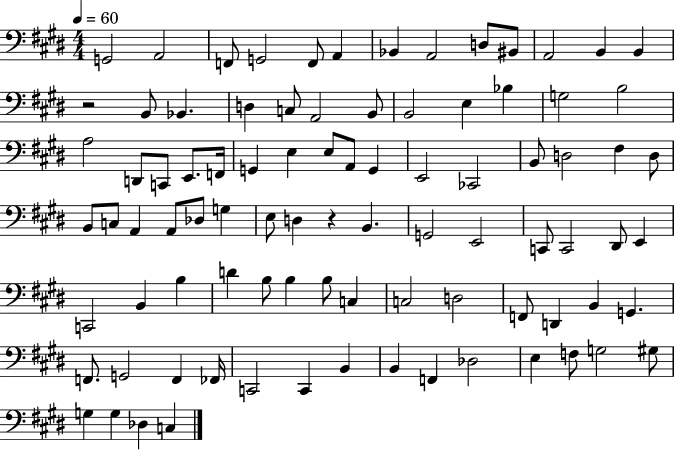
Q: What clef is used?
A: bass